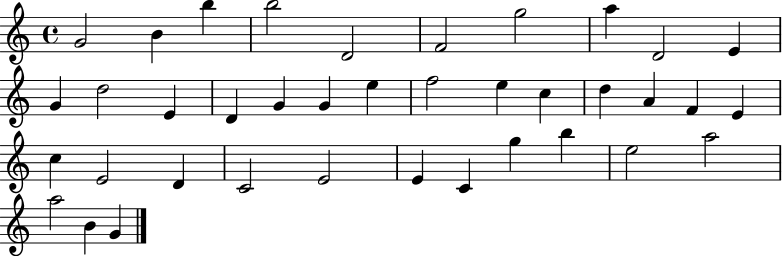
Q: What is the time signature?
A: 4/4